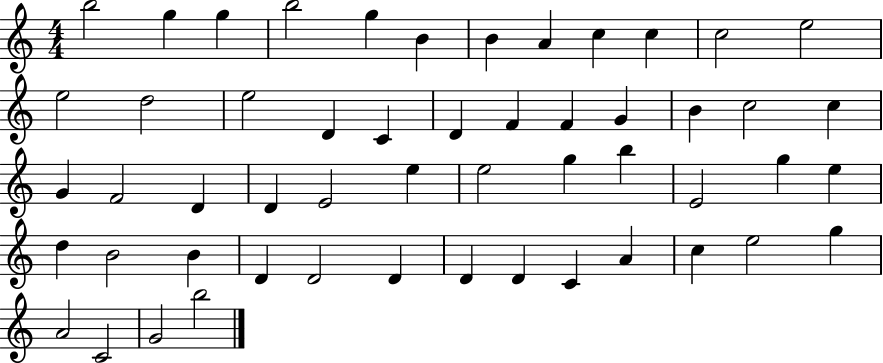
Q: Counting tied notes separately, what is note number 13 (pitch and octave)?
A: E5